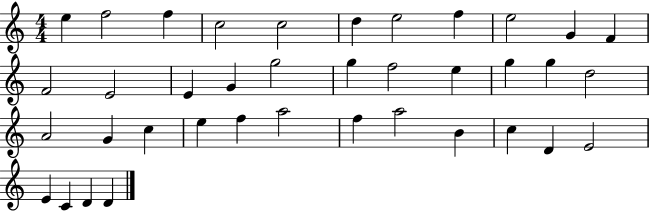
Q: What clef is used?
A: treble